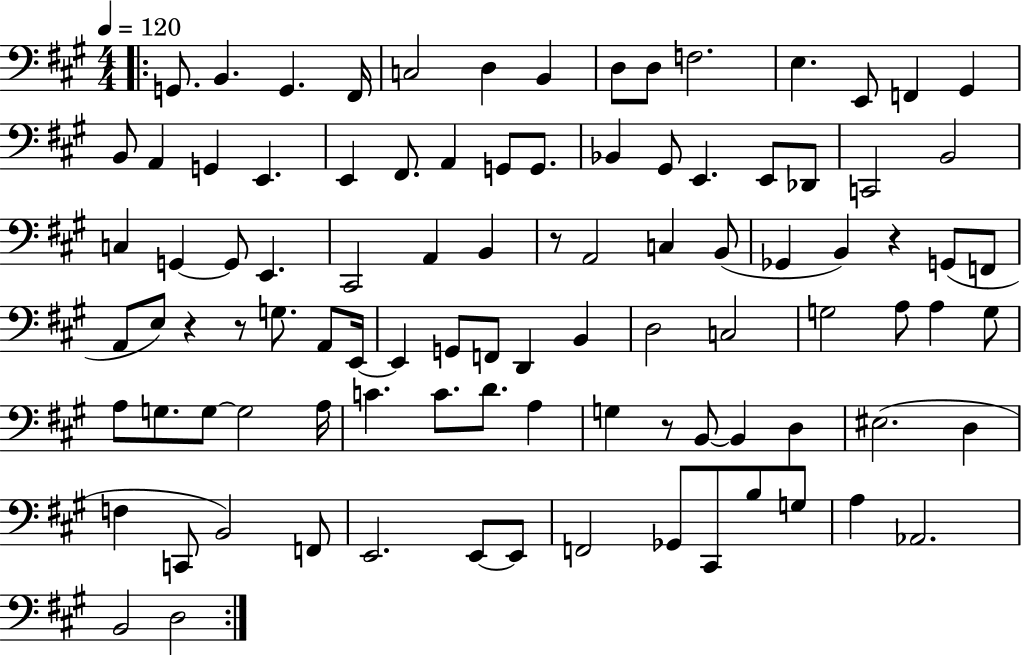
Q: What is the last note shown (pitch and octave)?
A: D3